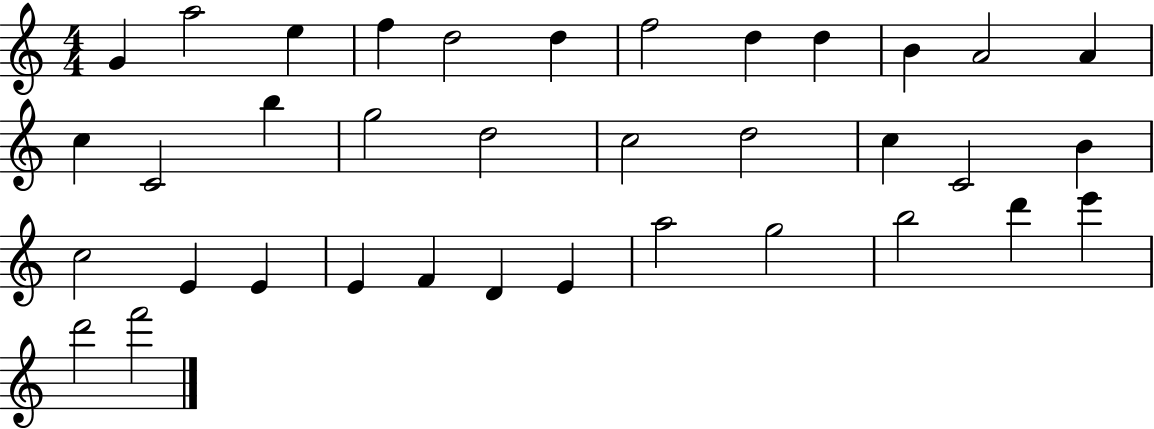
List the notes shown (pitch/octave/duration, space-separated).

G4/q A5/h E5/q F5/q D5/h D5/q F5/h D5/q D5/q B4/q A4/h A4/q C5/q C4/h B5/q G5/h D5/h C5/h D5/h C5/q C4/h B4/q C5/h E4/q E4/q E4/q F4/q D4/q E4/q A5/h G5/h B5/h D6/q E6/q D6/h F6/h